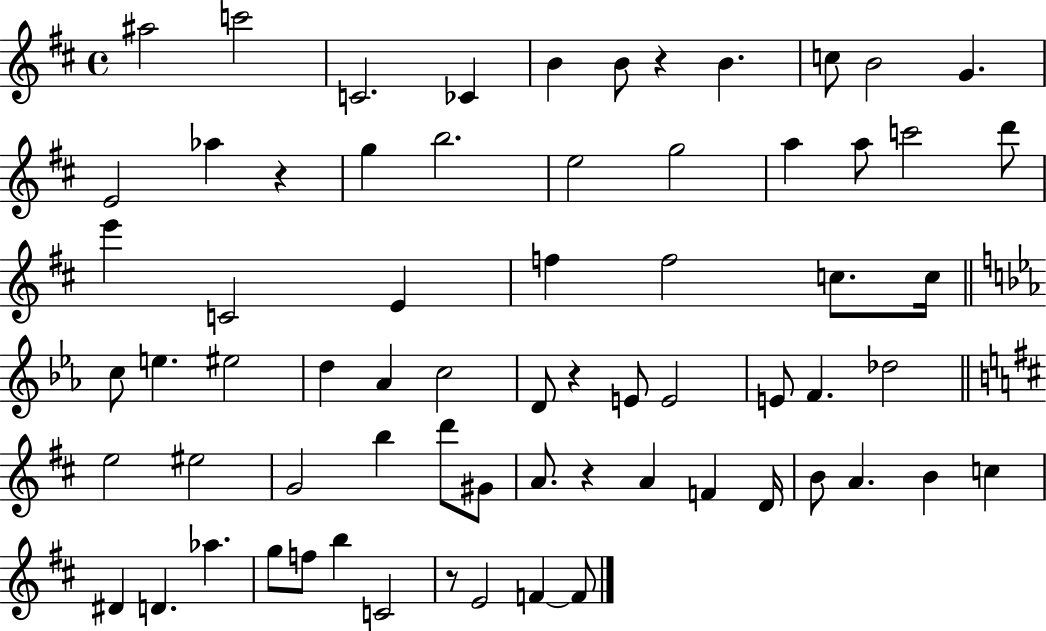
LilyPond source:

{
  \clef treble
  \time 4/4
  \defaultTimeSignature
  \key d \major
  ais''2 c'''2 | c'2. ces'4 | b'4 b'8 r4 b'4. | c''8 b'2 g'4. | \break e'2 aes''4 r4 | g''4 b''2. | e''2 g''2 | a''4 a''8 c'''2 d'''8 | \break e'''4 c'2 e'4 | f''4 f''2 c''8. c''16 | \bar "||" \break \key ees \major c''8 e''4. eis''2 | d''4 aes'4 c''2 | d'8 r4 e'8 e'2 | e'8 f'4. des''2 | \break \bar "||" \break \key d \major e''2 eis''2 | g'2 b''4 d'''8 gis'8 | a'8. r4 a'4 f'4 d'16 | b'8 a'4. b'4 c''4 | \break dis'4 d'4. aes''4. | g''8 f''8 b''4 c'2 | r8 e'2 f'4~ f'8 | \bar "|."
}